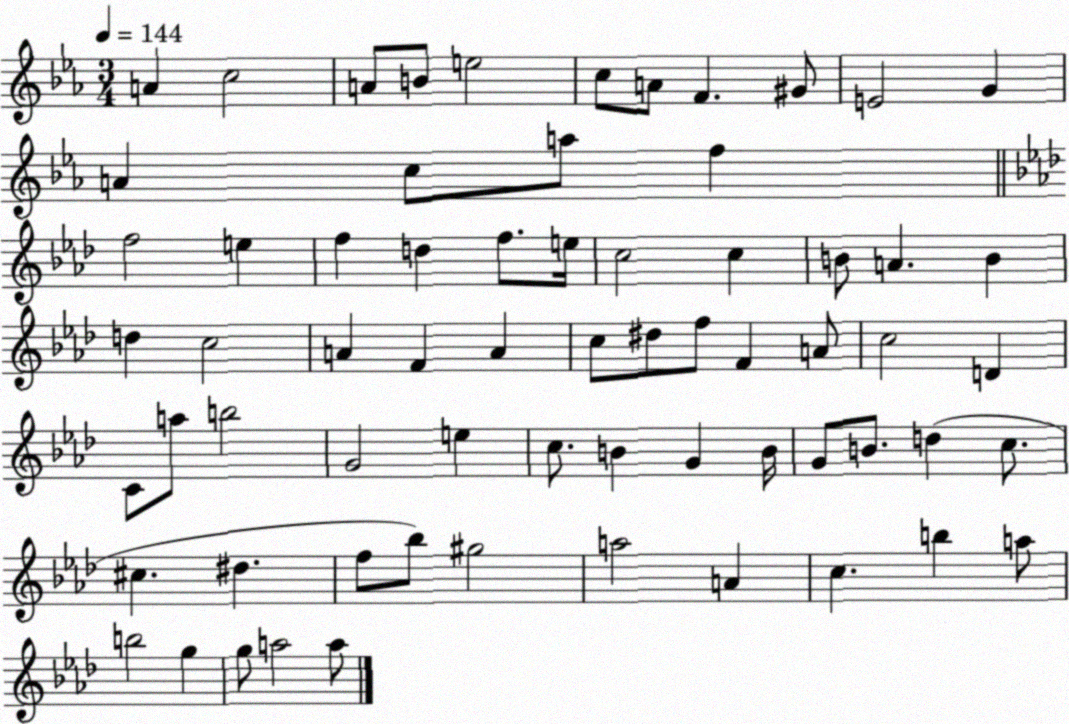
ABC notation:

X:1
T:
M:3/4
L:1/8
Q:1/4=144
K:Eb
=A2 c4 | =A =B =e4 | c =A F3 ^G | =E4 G2 |
=A2 c =a f2 ||
K:Fm
f4 =e2 | f2 =d2 f3/2 =e/2 | c4 c2 | =B =A3 =B2 |
=d2 c4 | =A2 F2 =A2 | c ^d f F2 =A | c4 =D2 |
C =a =b4 | G4 =e2 | c3/2 =B2 G2 =B/2 | G =B3/2 (=d2 c3/2 |
^c3 ^d3 | f b) ^g4 | =a4 =A2 | c3 =b2 =a |
=b4 g2 | g =a4 =a |]